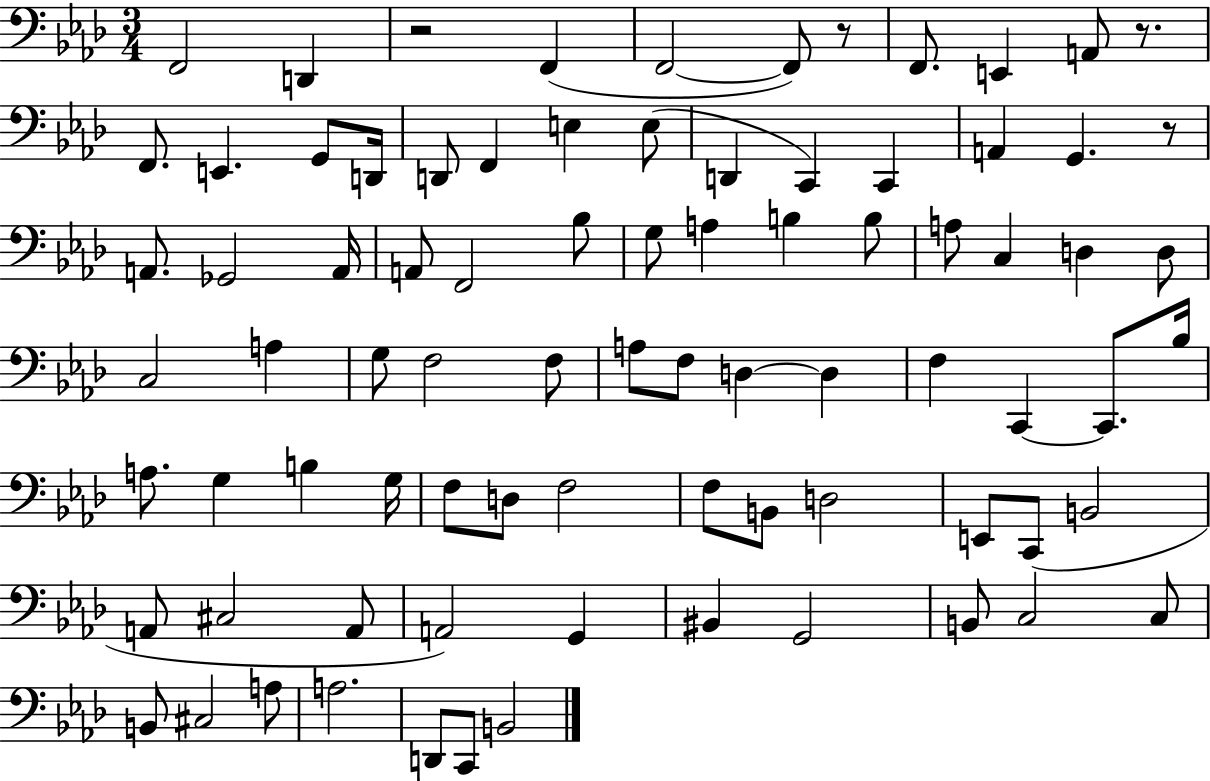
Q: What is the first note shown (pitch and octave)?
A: F2